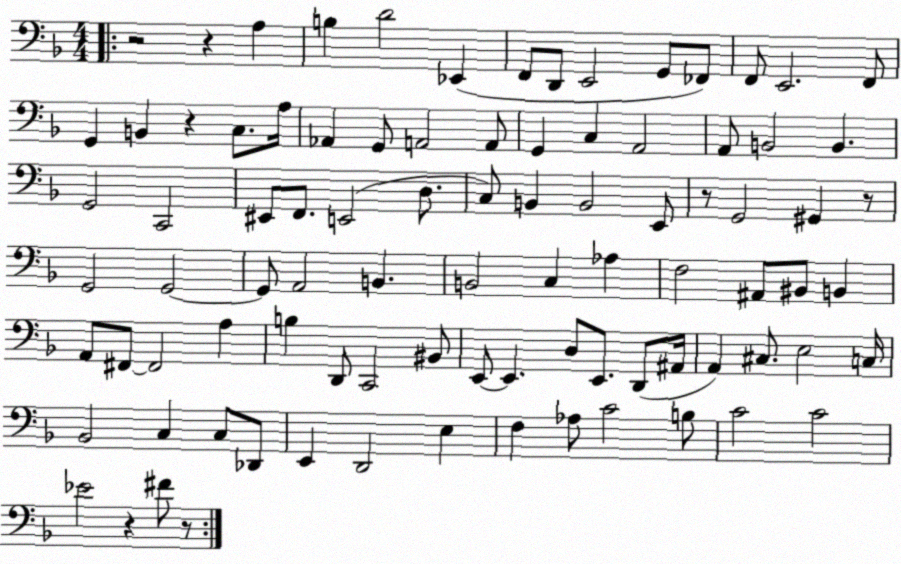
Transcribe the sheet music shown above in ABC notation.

X:1
T:
M:4/4
L:1/8
K:F clef=bass
|: z4 z2 A,2 | =B,2 D4 (_E,,2 | F,, D,, E,,4 G,, _F,,) | F,, E,,6 F,, |
G,,2 =B,,2 z2 C,3/2 A,/2 | _A,,2 G,, =A,,4 =A,, | G,,2 C,2 A,,4 | A,, =B,,4 =B,,3 |
G,,4 C,,4 | ^E,, F,,3/2 (=E,,4 D,3/2 | C,) =B,,2 =B,,4 E,, | z G,,4 ^G,,2 z |
G,,4 G,,4- | G,, A,,4 =B,,3 | =B,,4 C,2 _A,2 | F,4 ^A,, ^B,, =B,,2 |
A,, ^F,,- ^F,,4 A,2 | =B,2 D,, C,,4 ^B,, | E,,- E,,3 D, E,,3/2 (D,, ^A,,/2 | A,,2) ^C,3/2 E,4 =C,/2 |
B,,4 C,2 C, _D,, | E,,2 D,,4 E,2 | F,2 _A, C4 =B, | C4 C4 |
_E4 z2 ^F z :|